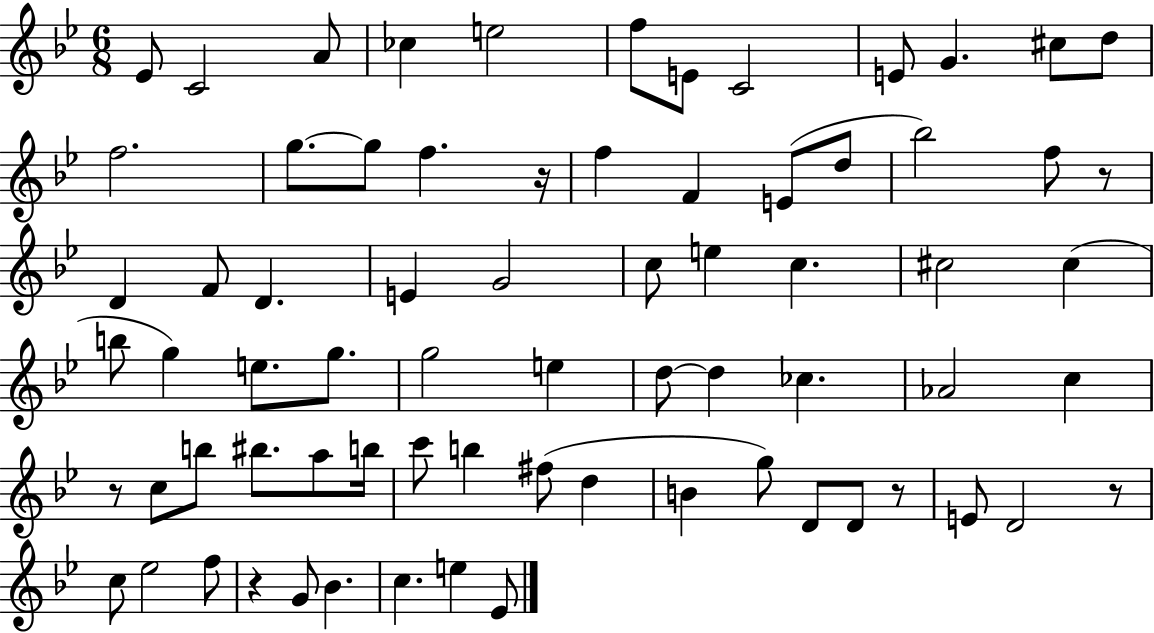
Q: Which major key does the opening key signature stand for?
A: Bb major